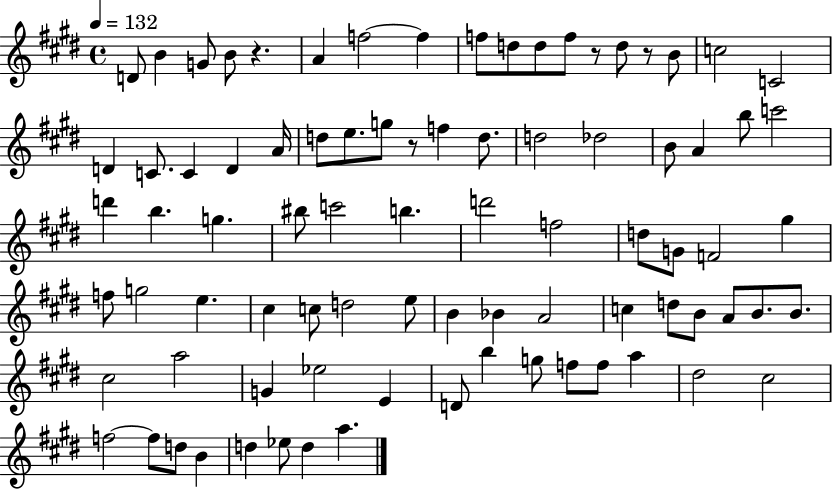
{
  \clef treble
  \time 4/4
  \defaultTimeSignature
  \key e \major
  \tempo 4 = 132
  d'8 b'4 g'8 b'8 r4. | a'4 f''2~ f''4 | f''8 d''8 d''8 f''8 r8 d''8 r8 b'8 | c''2 c'2 | \break d'4 c'8. c'4 d'4 a'16 | d''8 e''8. g''8 r8 f''4 d''8. | d''2 des''2 | b'8 a'4 b''8 c'''2 | \break d'''4 b''4. g''4. | bis''8 c'''2 b''4. | d'''2 f''2 | d''8 g'8 f'2 gis''4 | \break f''8 g''2 e''4. | cis''4 c''8 d''2 e''8 | b'4 bes'4 a'2 | c''4 d''8 b'8 a'8 b'8. b'8. | \break cis''2 a''2 | g'4 ees''2 e'4 | d'8 b''4 g''8 f''8 f''8 a''4 | dis''2 cis''2 | \break f''2~ f''8 d''8 b'4 | d''4 ees''8 d''4 a''4. | \bar "|."
}